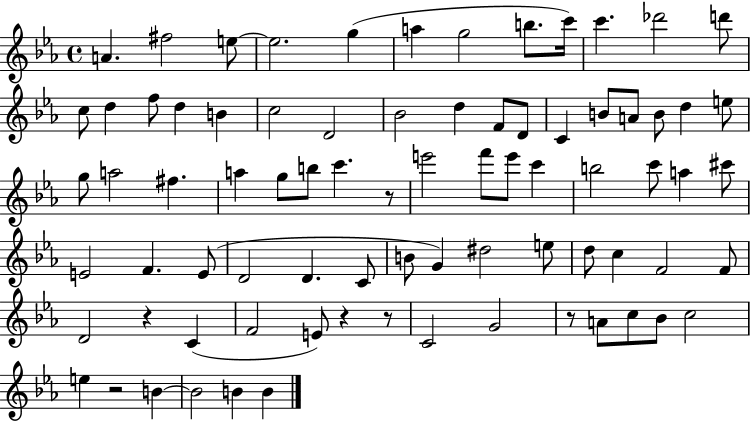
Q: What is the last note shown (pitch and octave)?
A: B4